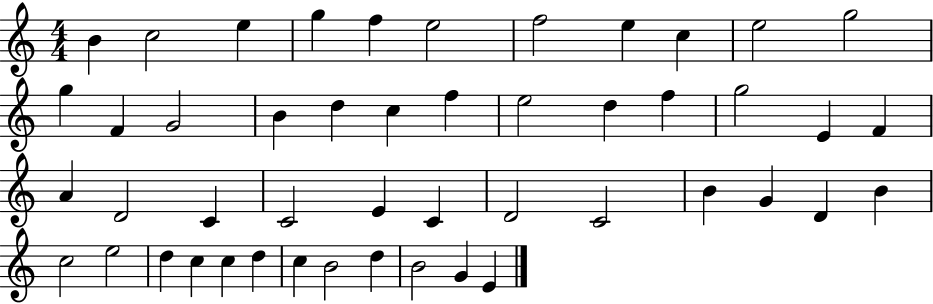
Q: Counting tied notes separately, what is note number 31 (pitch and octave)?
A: D4